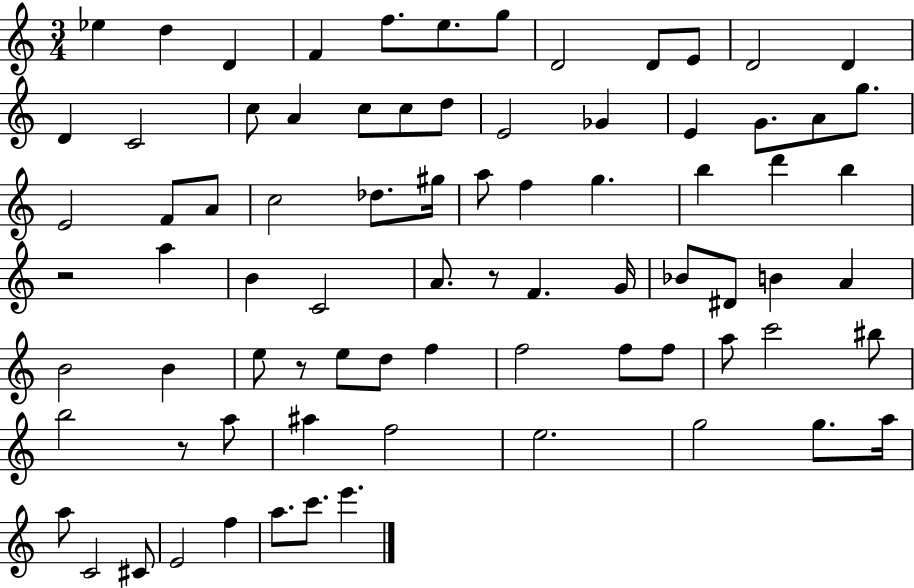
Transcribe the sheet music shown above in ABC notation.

X:1
T:
M:3/4
L:1/8
K:C
_e2 d2 D2 | F2 f3/2 e3/2 g | D4 D E | D4 D2 |
D2 C4 | c A2 c c d | E4 _G2 | E2 G3/2 A g3/2 |
E4 F A | c4 _d3/2 ^g/2 | a f2 g3 | b2 d'2 b2 |
z4 a2 | B2 C4 | A3/2 z F3 G/2 | _B ^D =B2 A2 |
B4 B2 | e z e d f2 | f4 f f | a c'4 ^b |
b4 z a | ^a2 f4 | e6 | g4 g3/2 a/2 |
a C4 ^C | E4 f2 | a3/2 c'3/2 e'3 |]